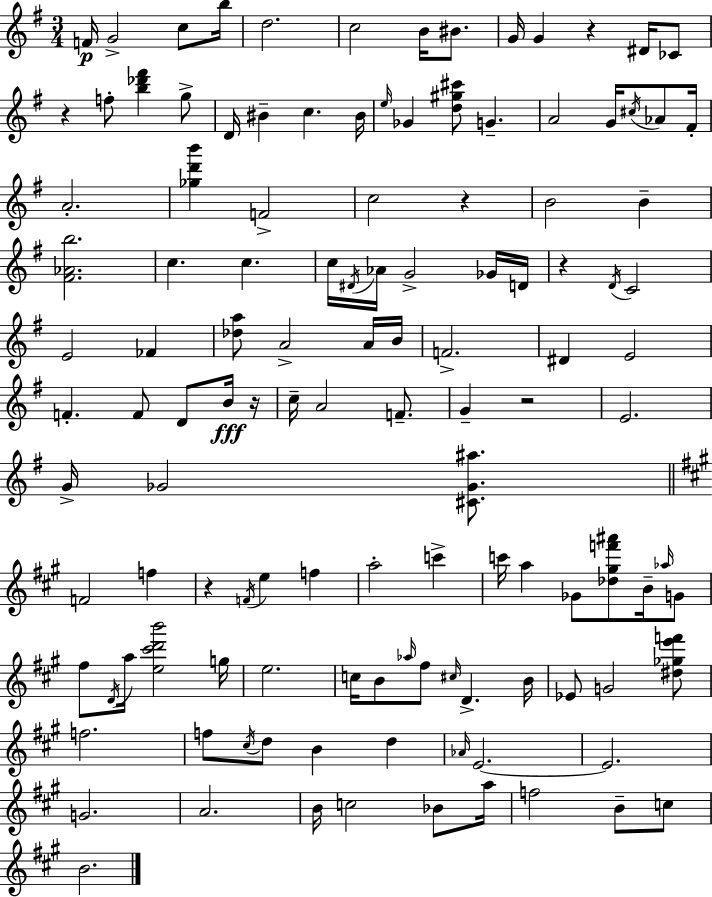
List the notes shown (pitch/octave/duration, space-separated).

F4/s G4/h C5/e B5/s D5/h. C5/h B4/s B#4/e. G4/s G4/q R/q D#4/s Cb4/e R/q F5/e [B5,Db6,F#6]/q G5/e D4/s B#4/q C5/q. B#4/s {E5/s} Gb4/q [D5,G#5,C#6]/e G4/q. A4/h G4/s {C#5/s} Ab4/e F#4/s A4/h. [Gb5,D6,B6]/q F4/h C5/h R/q B4/h B4/q [F#4,Ab4,B5]/h. C5/q. C5/q. C5/s {D#4/s} Ab4/s G4/h Gb4/s D4/s R/q {D4/s} C4/h E4/h Fb4/q [Db5,A5]/e A4/h A4/s B4/s F4/h. D#4/q E4/h F4/q. F4/e D4/e B4/s R/s C5/s A4/h F4/e. G4/q R/h E4/h. G4/s Gb4/h [C#4,Gb4,A#5]/e. F4/h F5/q R/q {F4/s} E5/q F5/q A5/h C6/q C6/s A5/q Gb4/e [Db5,G#5,F6,A#6]/e B4/s {Ab5/s} G4/e F#5/e {D4/s} A5/s [E5,C#6,D6,B6]/h G5/s E5/h. C5/s B4/e {Ab5/s} F#5/e {C#5/s} D4/q. B4/s Eb4/e G4/h [D#5,Gb5,E6,F6]/e F5/h. F5/e {C#5/s} D5/e B4/q D5/q {Ab4/s} E4/h. E4/h. G4/h. A4/h. B4/s C5/h Bb4/e A5/s F5/h B4/e C5/e B4/h.